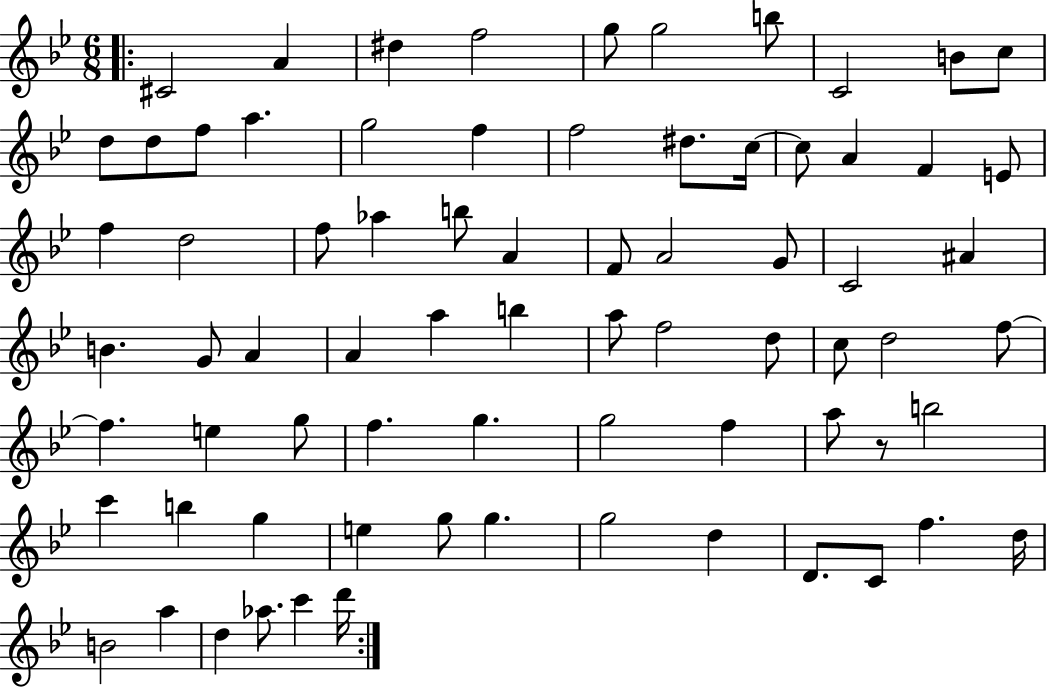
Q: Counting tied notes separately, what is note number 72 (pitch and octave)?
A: C6